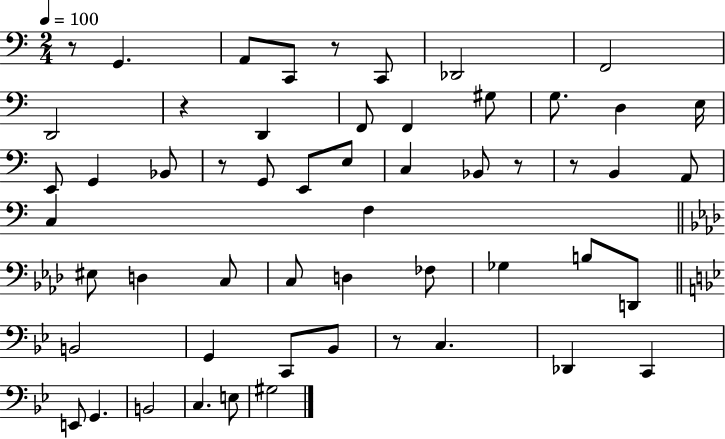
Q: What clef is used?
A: bass